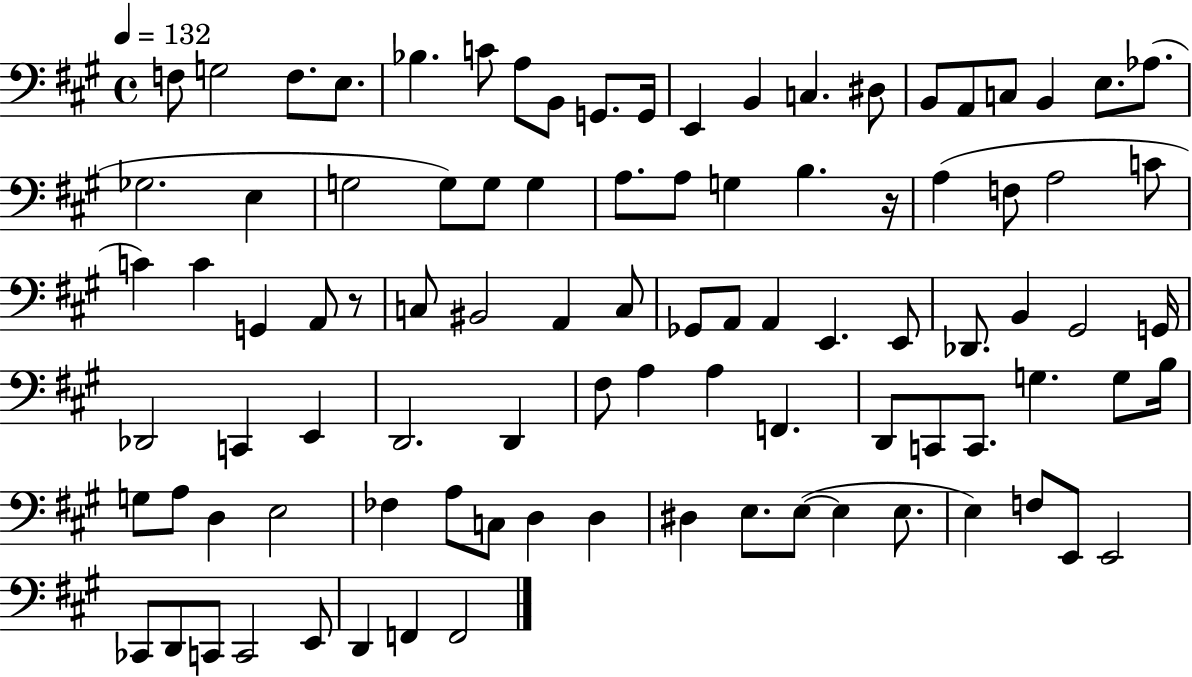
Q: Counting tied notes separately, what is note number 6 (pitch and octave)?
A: C4